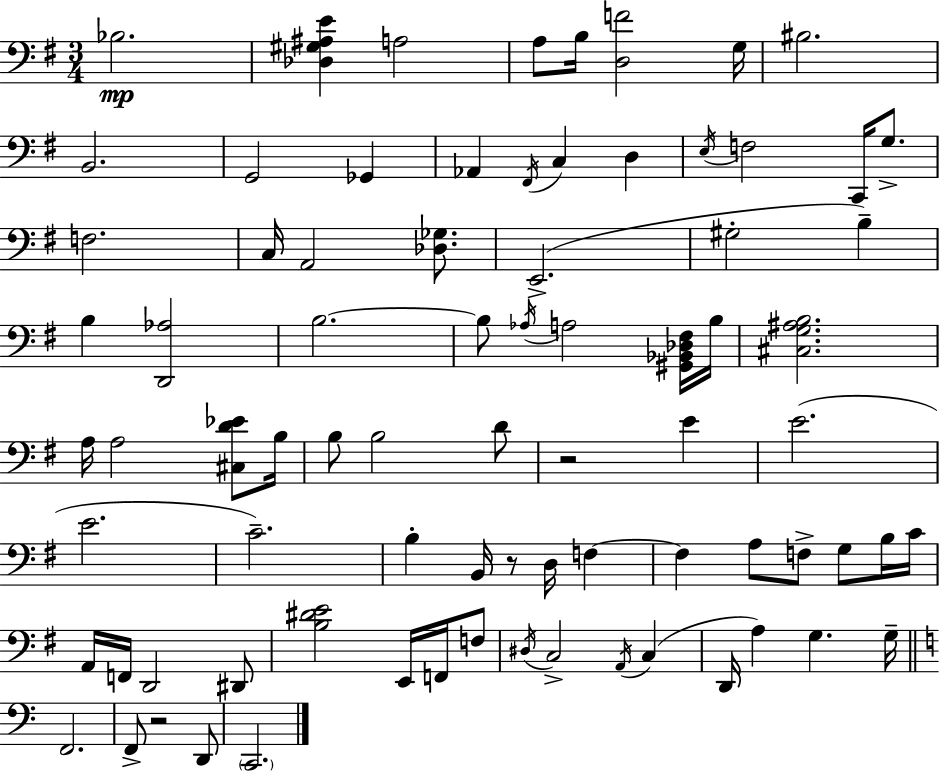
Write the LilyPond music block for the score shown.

{
  \clef bass
  \numericTimeSignature
  \time 3/4
  \key e \minor
  bes2.\mp | <des gis ais e'>4 a2 | a8 b16 <d f'>2 g16 | bis2. | \break b,2. | g,2 ges,4 | aes,4 \acciaccatura { fis,16 } c4 d4 | \acciaccatura { e16 } f2 c,16 g8.-> | \break f2. | c16 a,2 <des ges>8. | e,2.->( | gis2-. b4--) | \break b4 <d, aes>2 | b2.~ | b8 \acciaccatura { aes16 } a2 <gis, bes, des fis>16 b16 | <cis g ais b>2. | \break a16 a2 <cis d' ees'>8 b16 | b8 b2 d'8 | r2 e'4 | e'2.( | \break e'2. | c'2.--) | b4-. b,16 r8 d16 f4~ | f4 a8 f8-> g8 b16 c'16 | \break a,16 f,16 d,2 dis,8 | <b dis' e'>2 e,16 f,16 f8 | \acciaccatura { dis16 } c2-> \acciaccatura { a,16 } c4( | d,16 a4) g4. g16-- | \break \bar "||" \break \key a \minor f,2. | f,8-> r2 d,8 | \parenthesize c,2. | \bar "|."
}